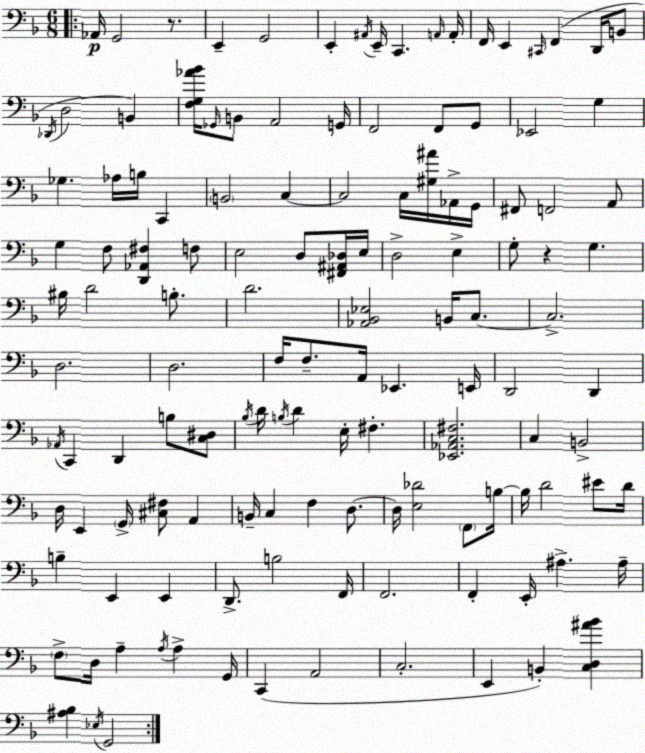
X:1
T:
M:6/8
L:1/8
K:Dm clef=bass
|: !p!_A,,/2 G,,4 z3/2 | !tenuto!E,,2 G,,4 | .E,,2 {/^A,,/2} !tenuto!E,,/2 C,,3 {=A,,/2} .=A,,/2 | F,,/2 E,,2 {^C,,/2} (F,,2 D,,/2 =B,, |
{/_D,,/2} =D,4 =B,,2) | [F,G,_AB]/2 {_G,,/2} =B,, =A,,4 =G,,/2 | F,,4 F,, G,, | _E,,4 G,2 |
_G,3 _A,/2 =B,/2 C,,2 | =B,,4 C,2- | C,4 C,/2 [^G,^A]/2 !accent!_A,,/2 =G,,/2 | ^F,, =F,,4 A,, |
G,2 F, [D,,_A,,^F,]2 =F, | E,4 D, [^F,,^A,,_D,]/2 E,/2 | !accent!D,4 !accent!E,2 | .G, z2 G,3 |
^B,/2 D4 .=B,3/2 | D6 | [_A,,B,,_E,]4 =B,,/2 C,3/2- | !accent!C,6 |
D,6 | D,6 | F,/2 !tenuto!F,3/2 A,,/2 _E,,3 =E,,/2 | D,,4 D,,2 |
{/_A,,/2} C,,2 D,,2 =B, [C,^D,] | {/B,/2} D/2 {/=B,/2} D2 .E,/2 .^F,3 | [_E,,_A,,C,^F,]6 | C,2 !accent!=B,,4 |
D,/2 E,,2 !accent!G,,/2 [^C,^F,] A,,2 | !tenuto!=B,,/2 C,2 F,2 D,3/2- | D,/2 [E,_D]4 F,, =B,/2- | =B,/2 D4 ^E D/2 |
!tenuto!=B,2 E,,2 E,,2 | !accent!D,,3/2 =B,4 F,,/2 | F,,6 | .F,,2 .E,,/2 !accent!^A,3 !tenuto!^A,/2 |
!accent!F, D,/2 !tenuto!A,2 {/A,/2} !accent!A,2 G,,/2 | (C,,2 A,,4 | .C,6 | E,,2 .=B,,2) [C,D,^A_B]2 |
[^A,B,]2 {/_E,/2} G,,4 :|